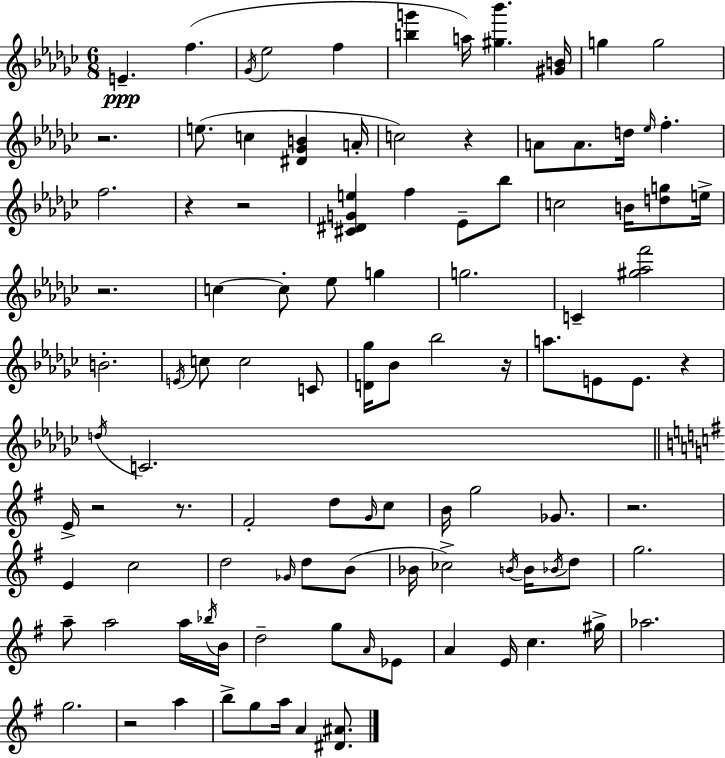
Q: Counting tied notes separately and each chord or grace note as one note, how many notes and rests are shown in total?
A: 103